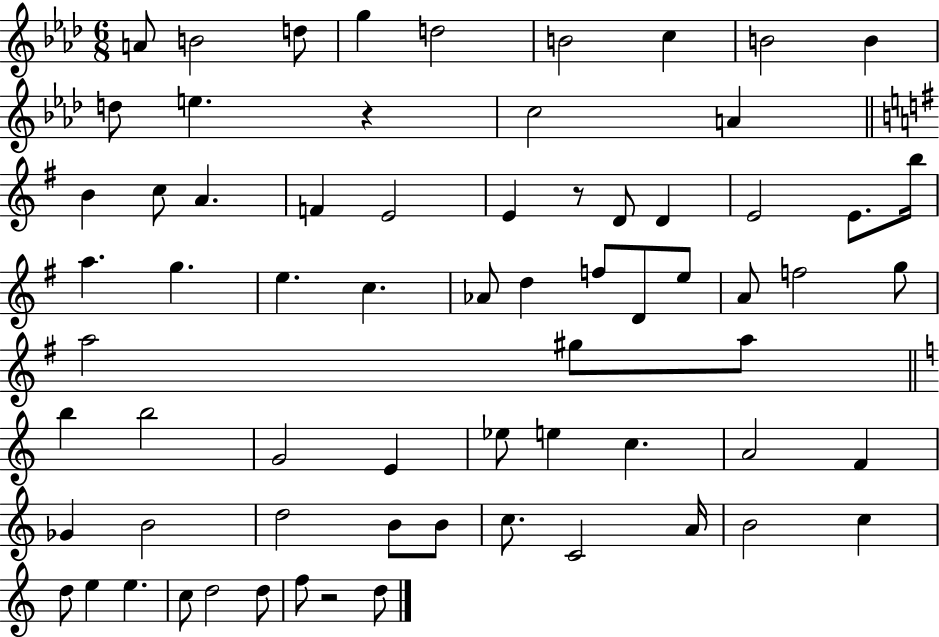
{
  \clef treble
  \numericTimeSignature
  \time 6/8
  \key aes \major
  a'8 b'2 d''8 | g''4 d''2 | b'2 c''4 | b'2 b'4 | \break d''8 e''4. r4 | c''2 a'4 | \bar "||" \break \key g \major b'4 c''8 a'4. | f'4 e'2 | e'4 r8 d'8 d'4 | e'2 e'8. b''16 | \break a''4. g''4. | e''4. c''4. | aes'8 d''4 f''8 d'8 e''8 | a'8 f''2 g''8 | \break a''2 gis''8 a''8 | \bar "||" \break \key c \major b''4 b''2 | g'2 e'4 | ees''8 e''4 c''4. | a'2 f'4 | \break ges'4 b'2 | d''2 b'8 b'8 | c''8. c'2 a'16 | b'2 c''4 | \break d''8 e''4 e''4. | c''8 d''2 d''8 | f''8 r2 d''8 | \bar "|."
}